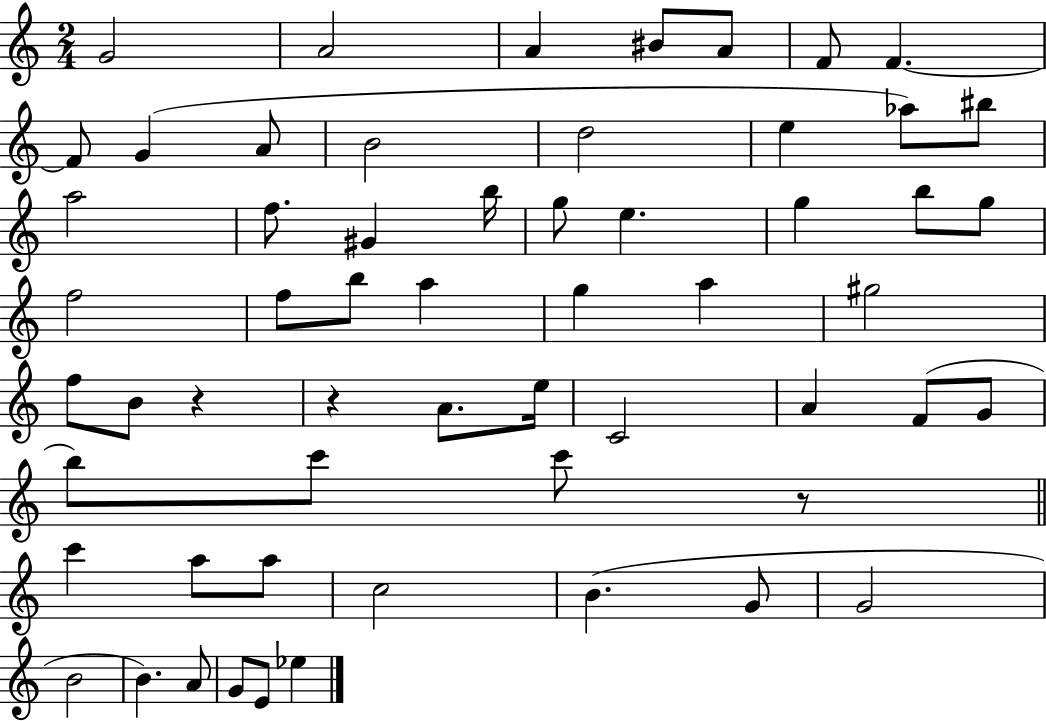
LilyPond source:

{
  \clef treble
  \numericTimeSignature
  \time 2/4
  \key c \major
  g'2 | a'2 | a'4 bis'8 a'8 | f'8 f'4.~ | \break f'8 g'4( a'8 | b'2 | d''2 | e''4 aes''8) bis''8 | \break a''2 | f''8. gis'4 b''16 | g''8 e''4. | g''4 b''8 g''8 | \break f''2 | f''8 b''8 a''4 | g''4 a''4 | gis''2 | \break f''8 b'8 r4 | r4 a'8. e''16 | c'2 | a'4 f'8( g'8 | \break b''8) c'''8 c'''8 r8 | \bar "||" \break \key a \minor c'''4 a''8 a''8 | c''2 | b'4.( g'8 | g'2 | \break b'2 | b'4.) a'8 | g'8 e'8 ees''4 | \bar "|."
}